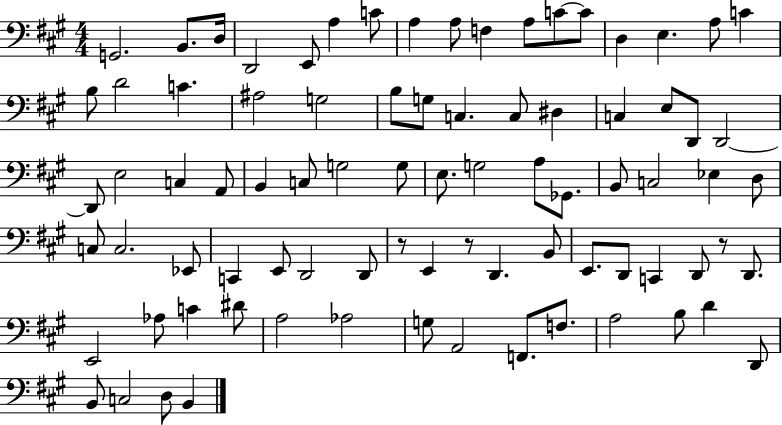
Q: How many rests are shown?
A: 3